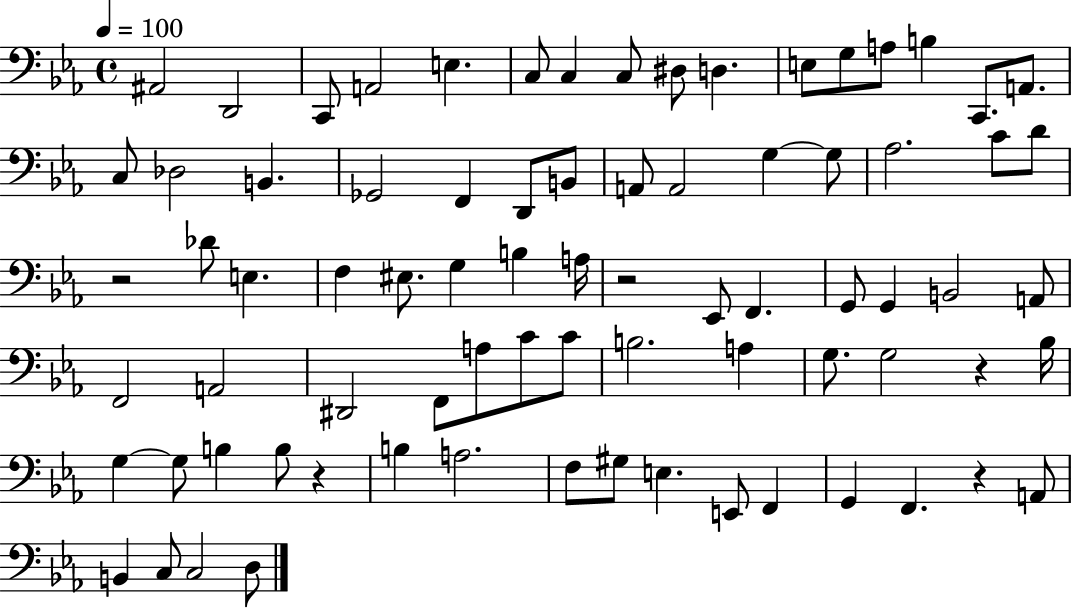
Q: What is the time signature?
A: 4/4